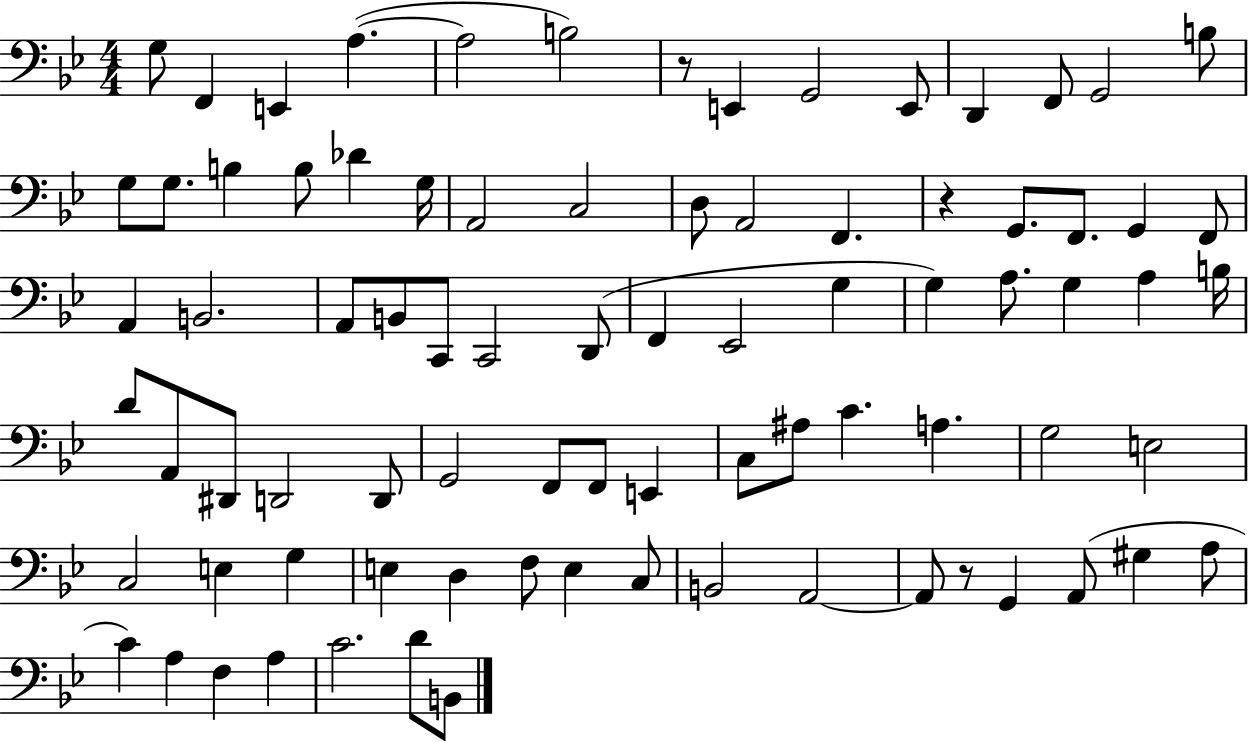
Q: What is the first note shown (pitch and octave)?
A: G3